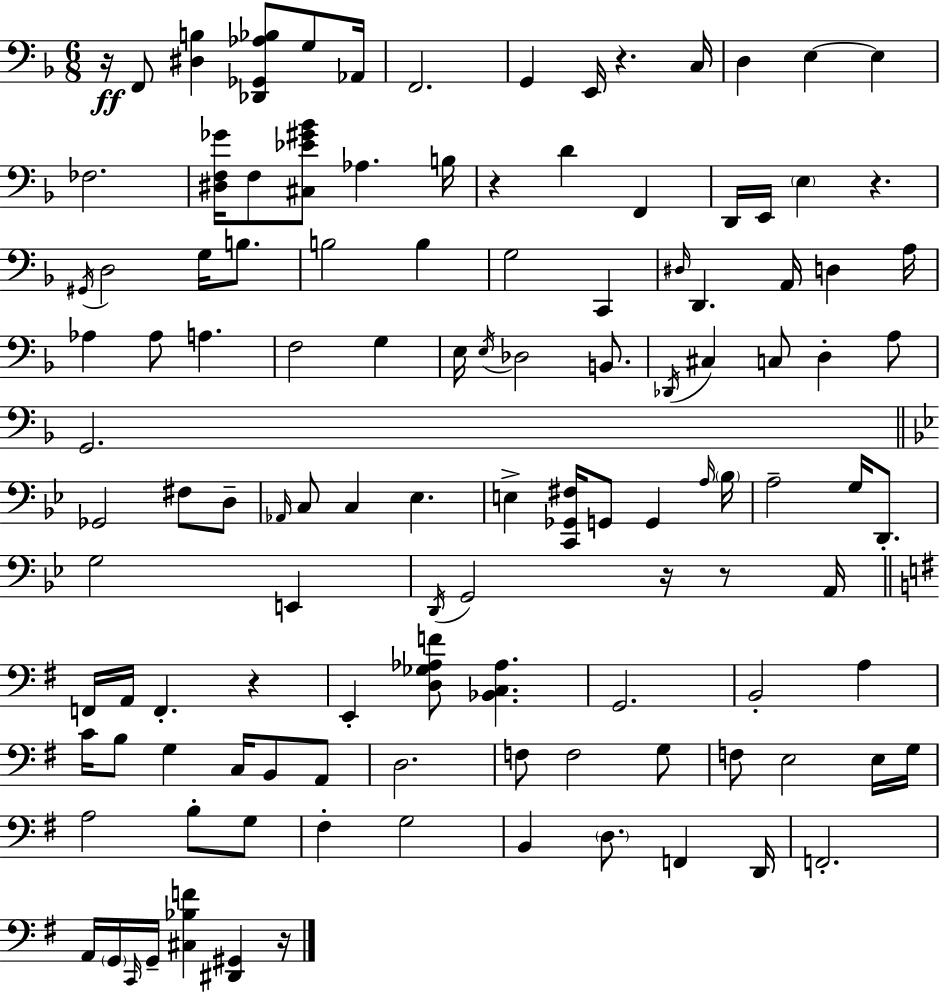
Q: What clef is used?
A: bass